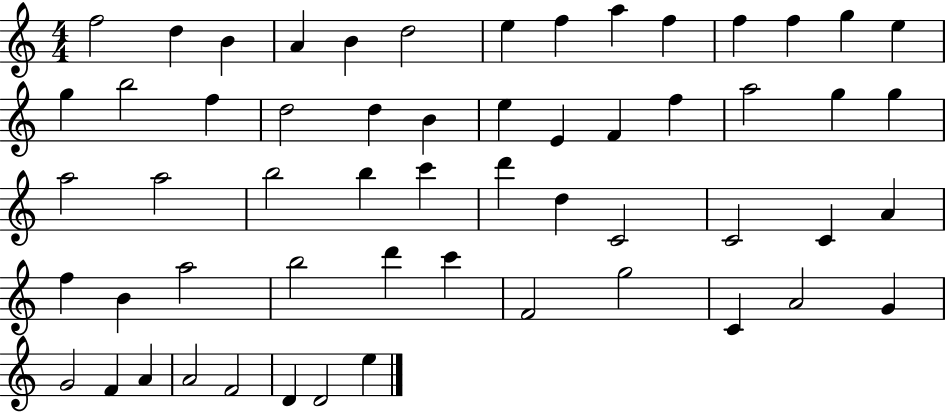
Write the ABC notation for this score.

X:1
T:
M:4/4
L:1/8
K:C
f4 d2 B2 | A2 B2 d4 | e2 f2 a2 f2 | f2 f2 g2 e2 |
g2 b4 f2 | d4 d2 B2 | e2 E2 F2 f2 | a4 g2 g2 |
a4 a4 | b4 b2 c'2 | d'2 d2 C4 | C4 C2 A2 |
f2 B2 a4 | b4 d'2 c'2 | F4 g4 | C2 A4 G2 |
G4 F2 A2 | A4 F4 | D2 D4 e2 |]